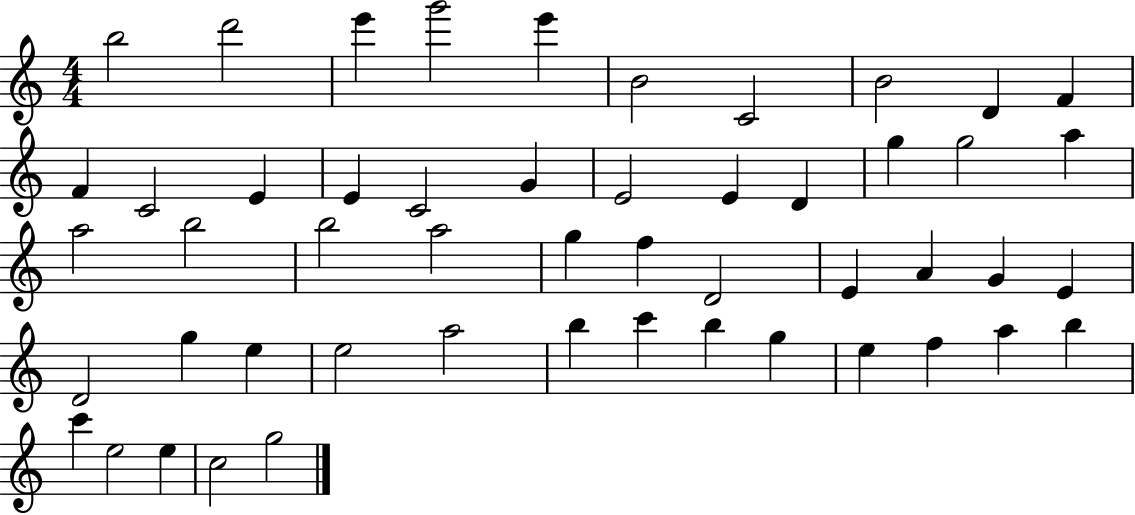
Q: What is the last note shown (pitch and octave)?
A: G5